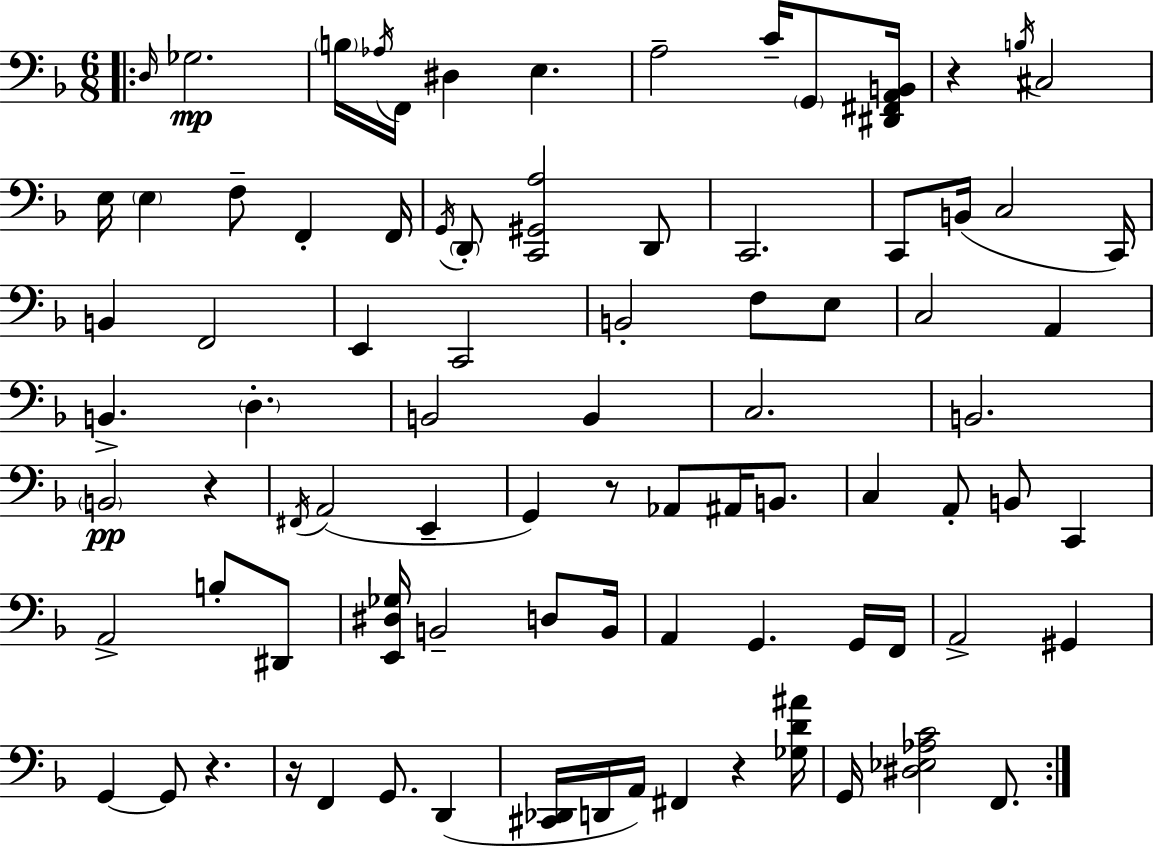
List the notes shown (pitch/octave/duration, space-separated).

{D3/s} Gb3/h. B3/s {Ab3/s} F2/s D#3/q E3/q. A3/h C4/s G2/e [D#2,F#2,A2,B2]/s R/q {B3/s} C#3/h E3/s E3/q F3/e F2/q F2/s {G2/s} D2/e [C2,G#2,A3]/h D2/e C2/h. C2/e B2/s C3/h C2/s B2/q F2/h E2/q C2/h B2/h F3/e E3/e C3/h A2/q B2/q. D3/q. B2/h B2/q C3/h. B2/h. B2/h R/q {F#2/s} A2/h E2/q G2/q R/e Ab2/e A#2/s B2/e. C3/q A2/e B2/e C2/q A2/h B3/e D#2/e [E2,D#3,Gb3]/s B2/h D3/e B2/s A2/q G2/q. G2/s F2/s A2/h G#2/q G2/q G2/e R/q. R/s F2/q G2/e. D2/q [C#2,Db2]/s D2/s A2/s F#2/q R/q [Gb3,D4,A#4]/s G2/s [D#3,Eb3,Ab3,C4]/h F2/e.